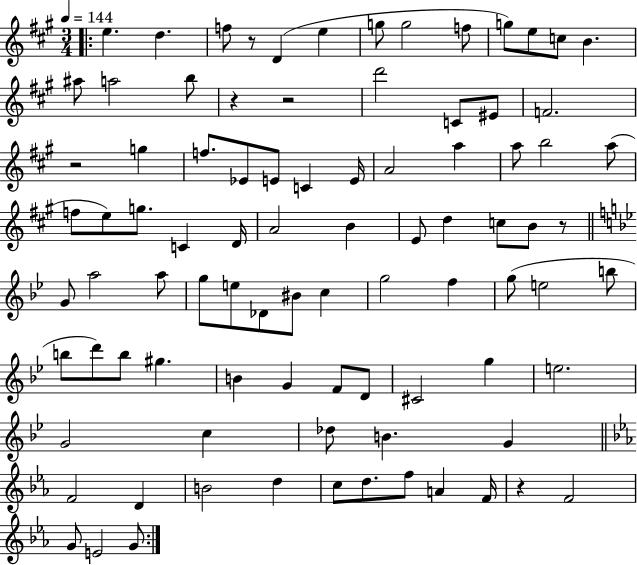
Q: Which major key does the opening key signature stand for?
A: A major